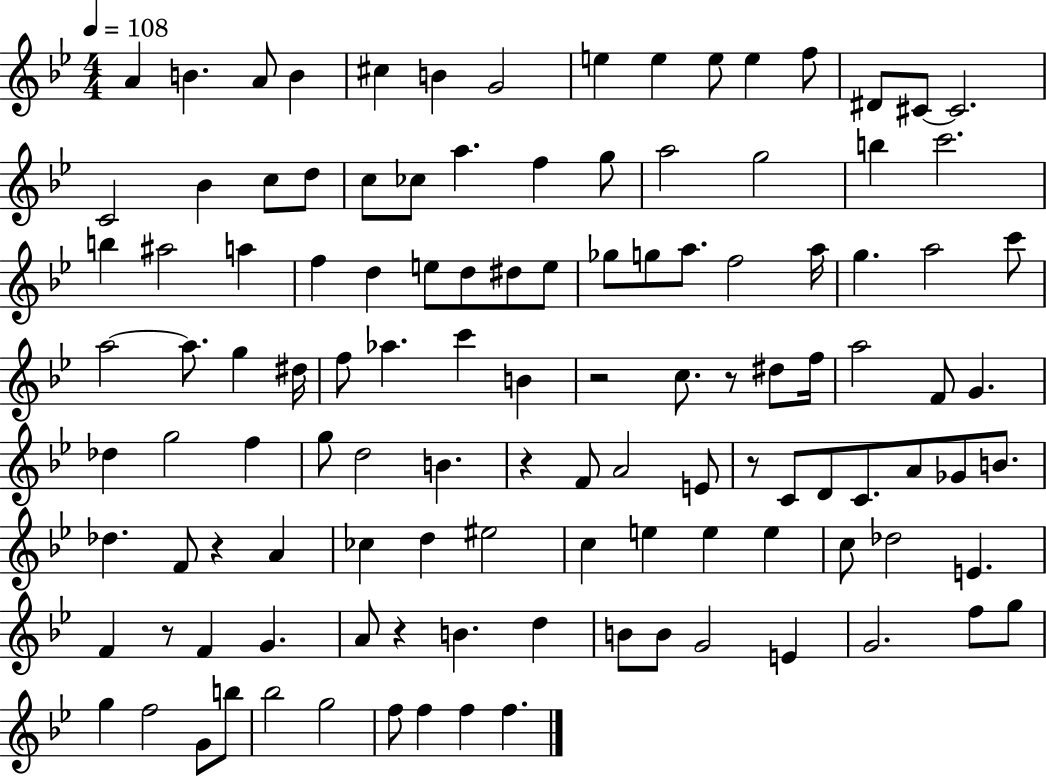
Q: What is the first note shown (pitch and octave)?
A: A4